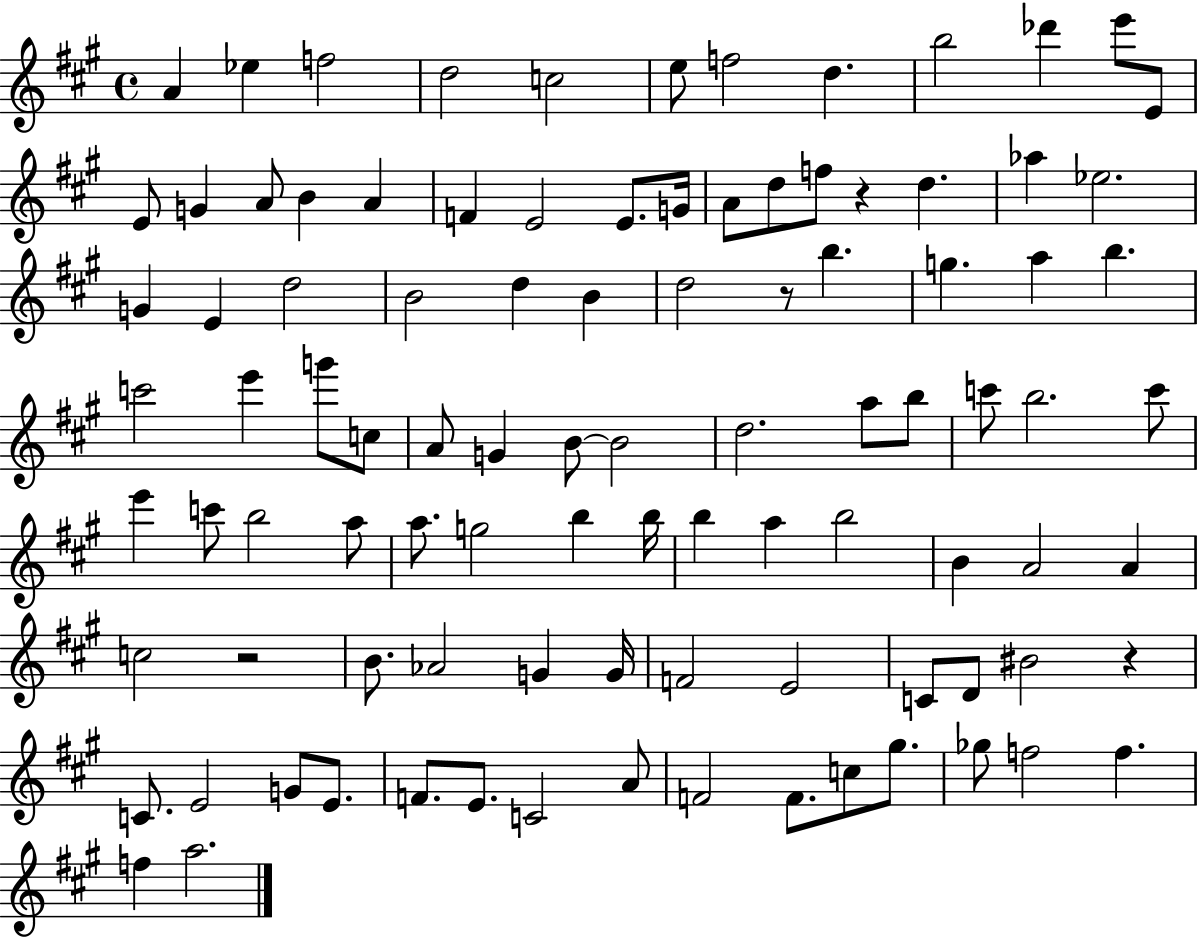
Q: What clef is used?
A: treble